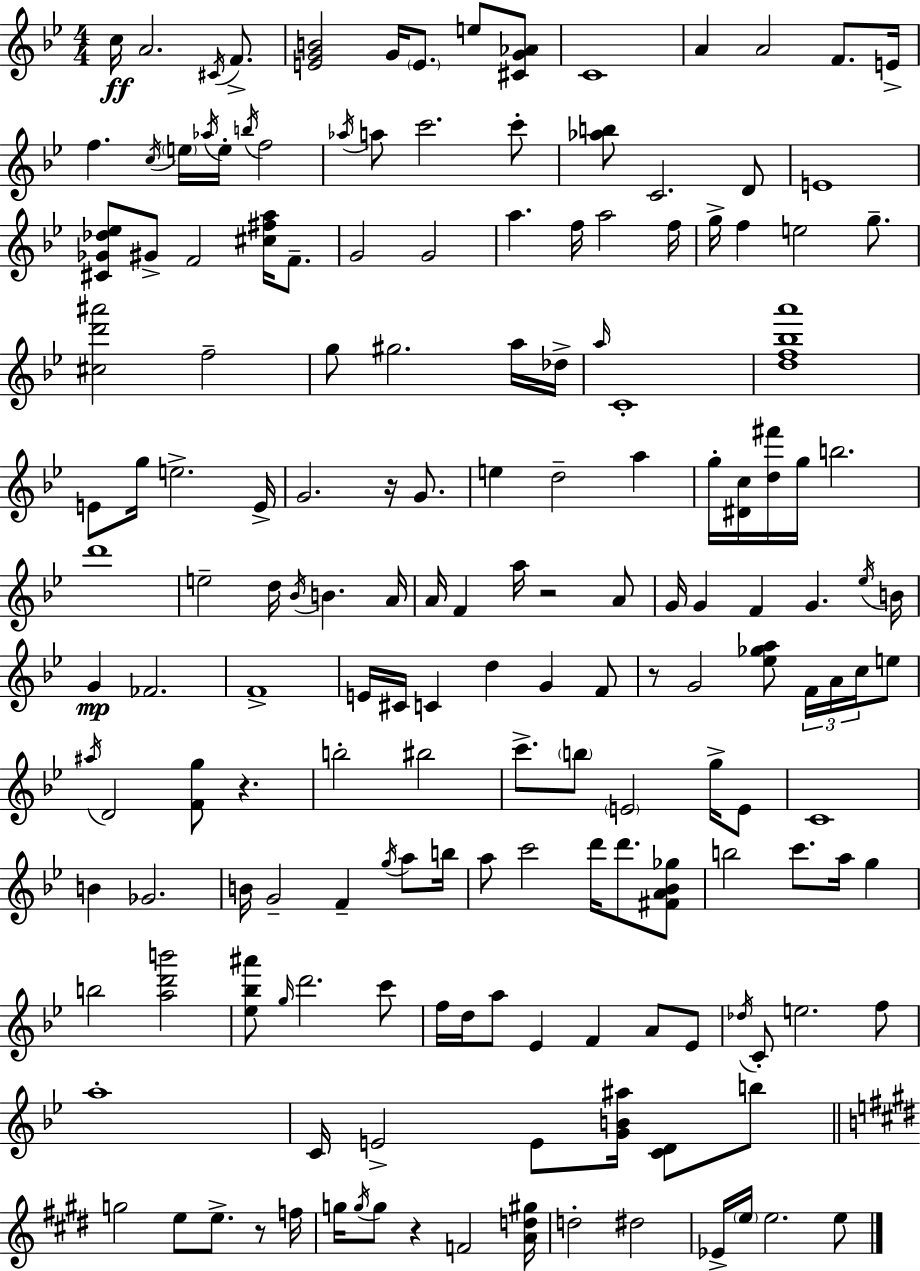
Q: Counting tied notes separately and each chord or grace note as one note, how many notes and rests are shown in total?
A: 171